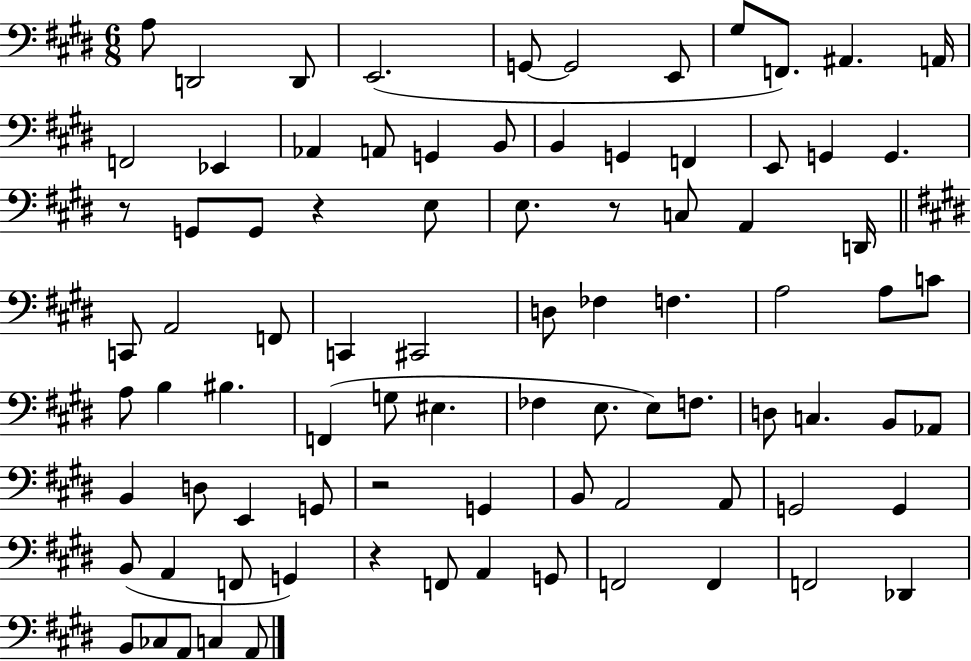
{
  \clef bass
  \numericTimeSignature
  \time 6/8
  \key e \major
  a8 d,2 d,8 | e,2.( | g,8~ g,2 e,8 | gis8 f,8.) ais,4. a,16 | \break f,2 ees,4 | aes,4 a,8 g,4 b,8 | b,4 g,4 f,4 | e,8 g,4 g,4. | \break r8 g,8 g,8 r4 e8 | e8. r8 c8 a,4 d,16 | \bar "||" \break \key e \major c,8 a,2 f,8 | c,4 cis,2 | d8 fes4 f4. | a2 a8 c'8 | \break a8 b4 bis4. | f,4( g8 eis4. | fes4 e8. e8) f8. | d8 c4. b,8 aes,8 | \break b,4 d8 e,4 g,8 | r2 g,4 | b,8 a,2 a,8 | g,2 g,4 | \break b,8( a,4 f,8 g,4) | r4 f,8 a,4 g,8 | f,2 f,4 | f,2 des,4 | \break b,8 ces8 a,8 c4 a,8 | \bar "|."
}